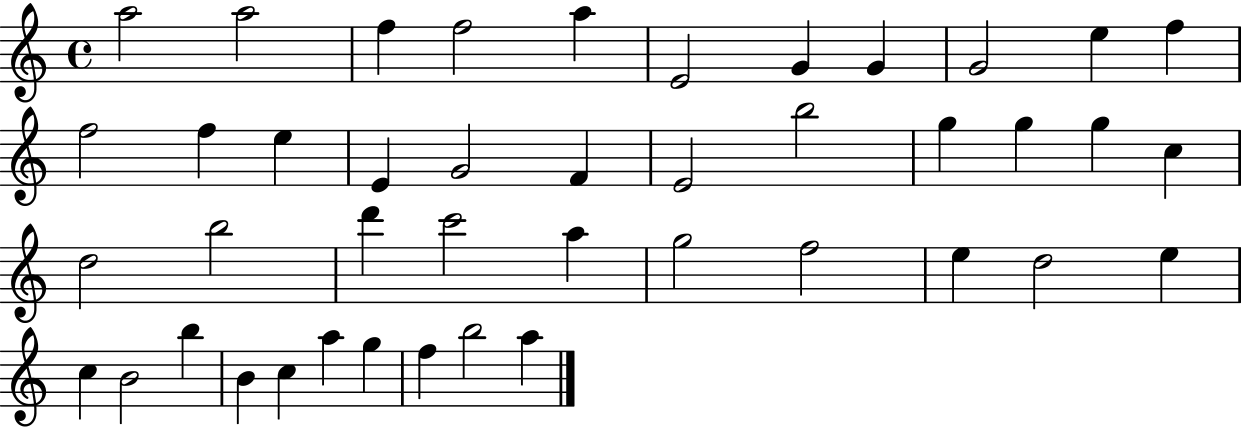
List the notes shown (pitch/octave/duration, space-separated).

A5/h A5/h F5/q F5/h A5/q E4/h G4/q G4/q G4/h E5/q F5/q F5/h F5/q E5/q E4/q G4/h F4/q E4/h B5/h G5/q G5/q G5/q C5/q D5/h B5/h D6/q C6/h A5/q G5/h F5/h E5/q D5/h E5/q C5/q B4/h B5/q B4/q C5/q A5/q G5/q F5/q B5/h A5/q